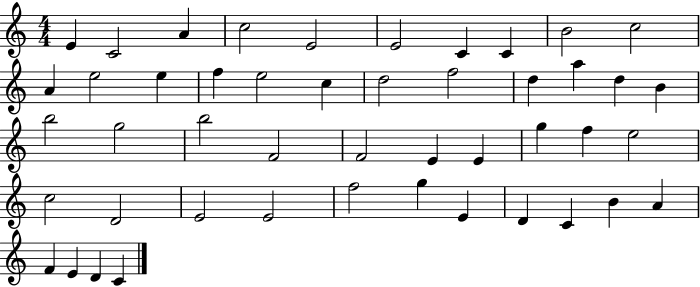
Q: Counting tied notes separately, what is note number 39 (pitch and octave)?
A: E4